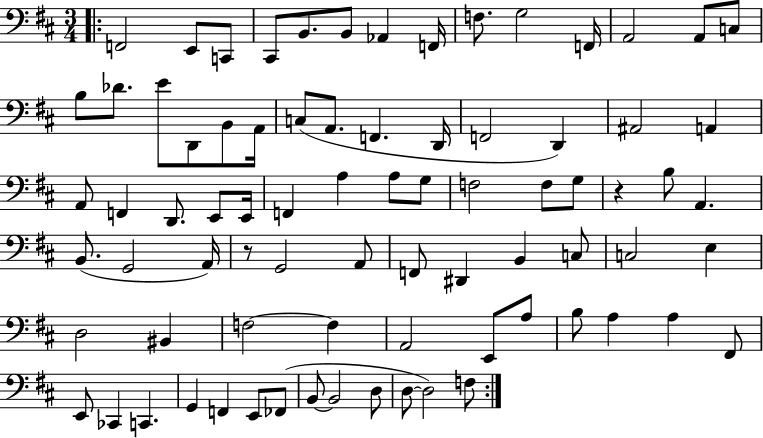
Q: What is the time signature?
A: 3/4